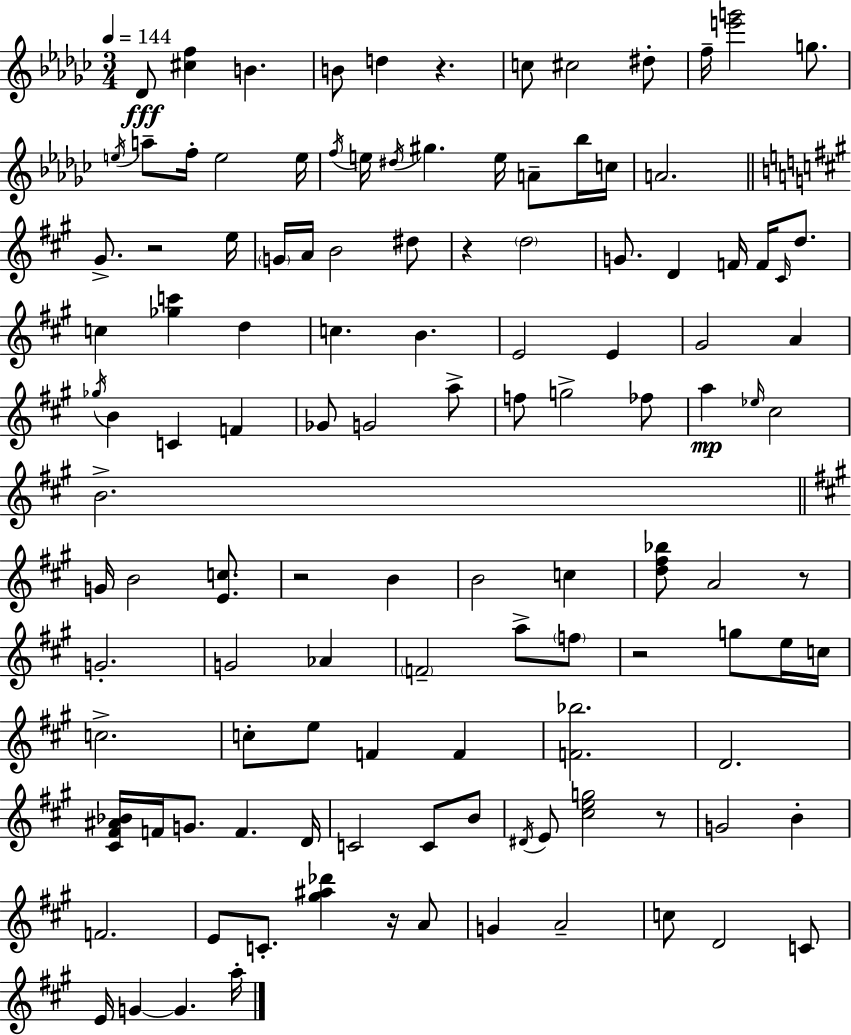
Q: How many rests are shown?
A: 8